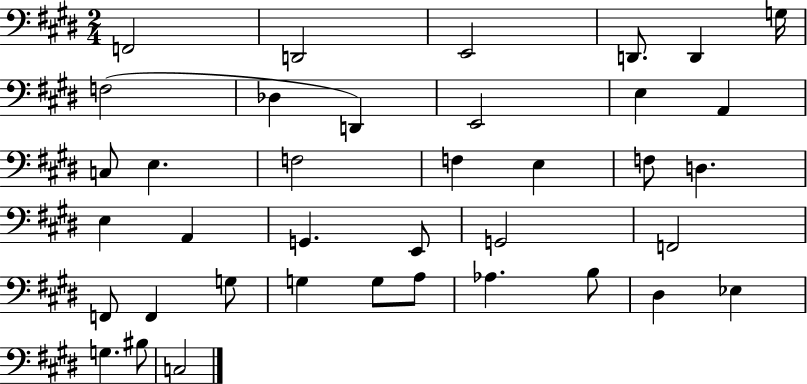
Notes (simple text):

F2/h D2/h E2/h D2/e. D2/q G3/s F3/h Db3/q D2/q E2/h E3/q A2/q C3/e E3/q. F3/h F3/q E3/q F3/e D3/q. E3/q A2/q G2/q. E2/e G2/h F2/h F2/e F2/q G3/e G3/q G3/e A3/e Ab3/q. B3/e D#3/q Eb3/q G3/q. B#3/e C3/h